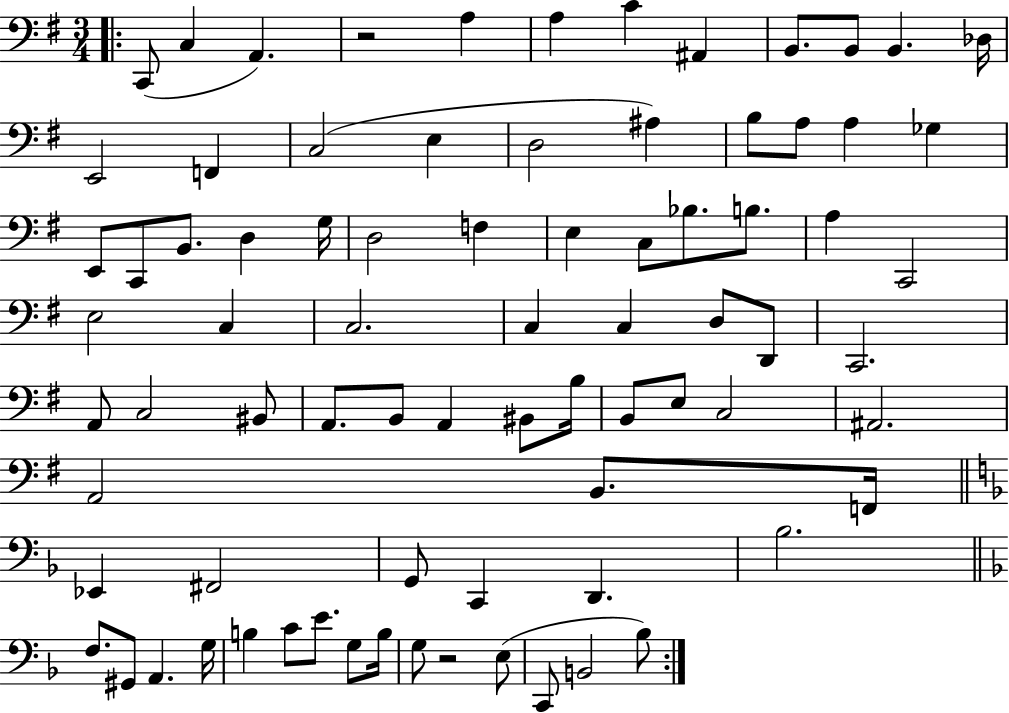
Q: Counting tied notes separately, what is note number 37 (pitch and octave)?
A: C3